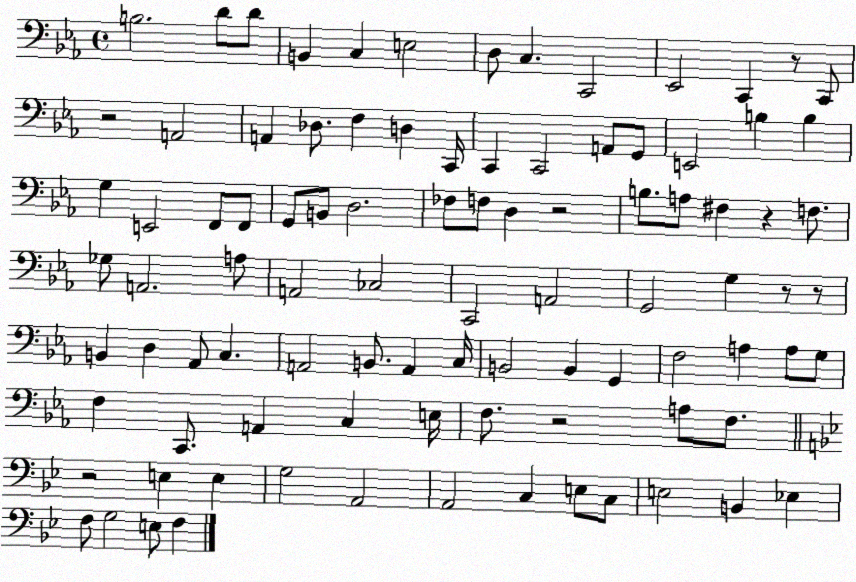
X:1
T:
M:C
L:1/8
K:Eb clef=bass
=B,6 D D | =B,,2 C,2 =E,4 | D, C,3 C,,4 | E,,4 C,,2 z C,, |
z4 =A,,4 | =A,,2 _D,3/2 F,2 =D,2 C,,/2 | C,,2 C,,4 =A,, G,, | =E,,4 =B,2 =B,2 |
G,2 =E,,4 F,, F,, | G,, =B,, D,6 | _F, =F, D,2 z4 | =B,3/2 =A, ^F,2 z2 =F,3/2 |
_G, =A,,6 =A, | =A,,4 _C,4 | C,,4 =A,,4 | G,,4 G,2 z z |
=B,,2 D,2 A,, C,3 | =A,,4 =B,,3/2 =A,,2 C,/2 | =B,,4 =B,,2 G,,2 | F,4 =A,2 =A, G, |
F,2 C,,3/2 =A,,2 C,2 =E,/2 | F,3/2 z4 =A, F,3/2 ||
K:Gm clef=bass
z4 =E,2 =E,2 | G,4 A,,4 | A,,4 C,2 =E, C, | =E,4 =B,,2 _E,2 |
F, G,4 =E, F,2 |]